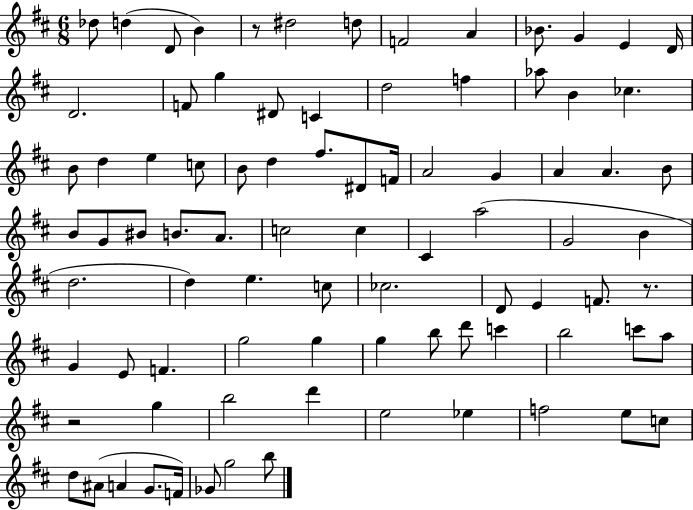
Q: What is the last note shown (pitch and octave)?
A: B5